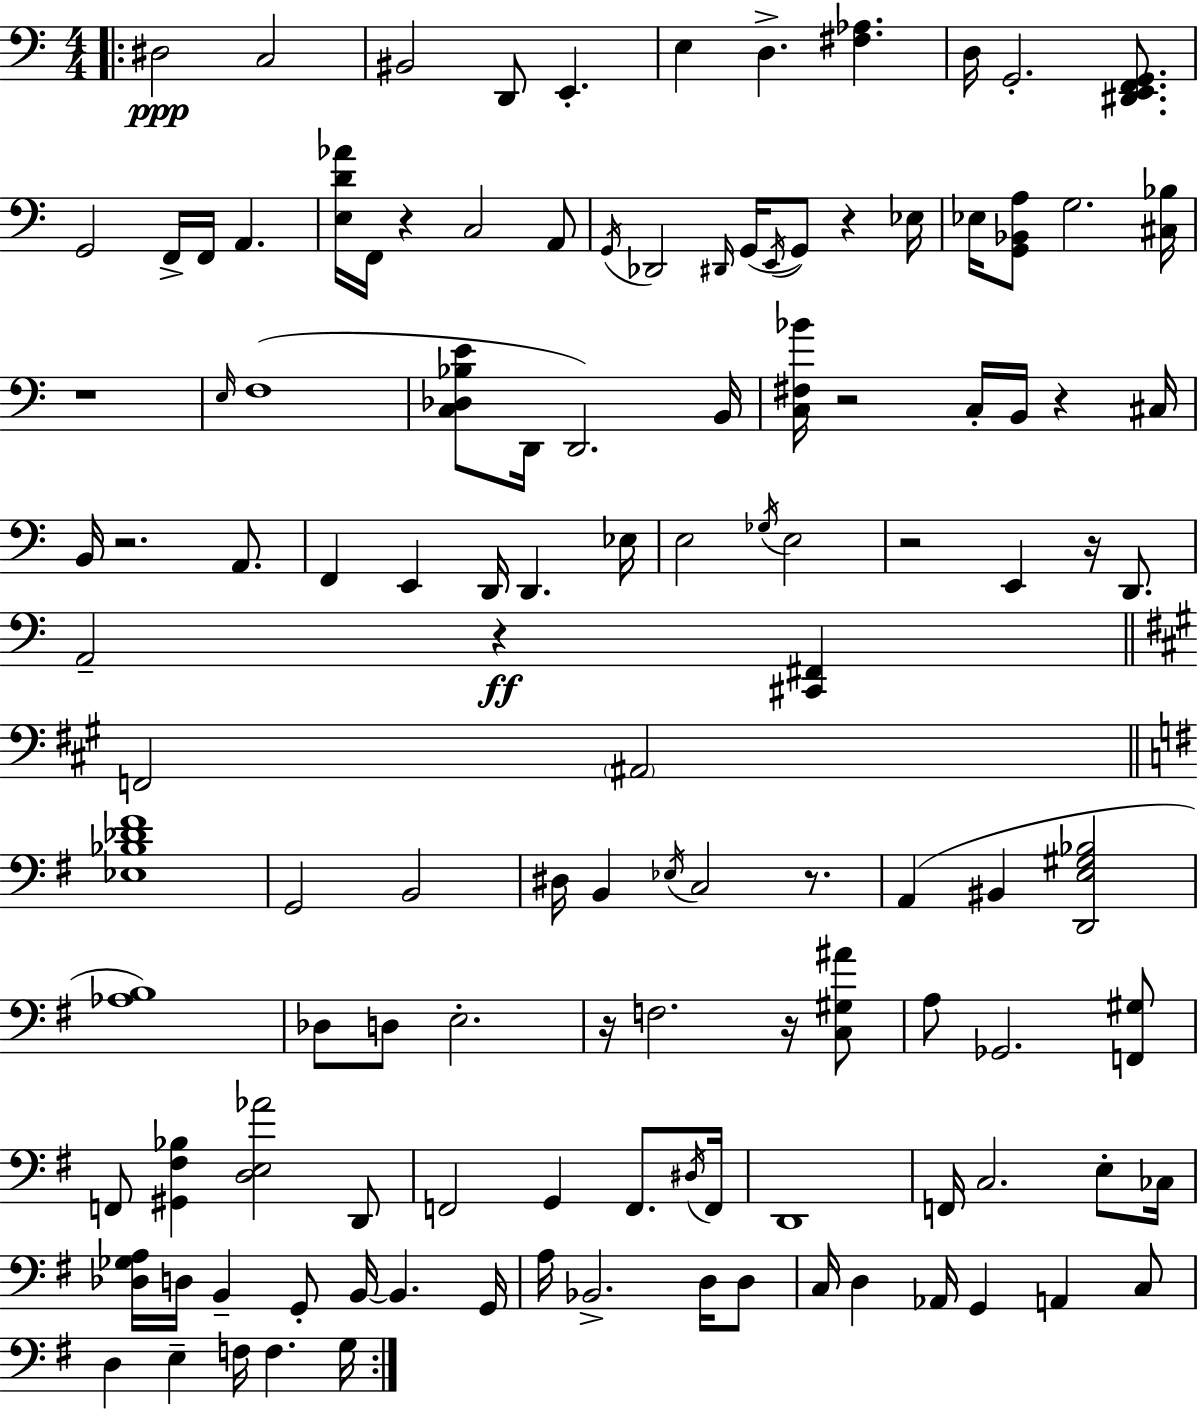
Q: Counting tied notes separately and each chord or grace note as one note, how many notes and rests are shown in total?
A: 123